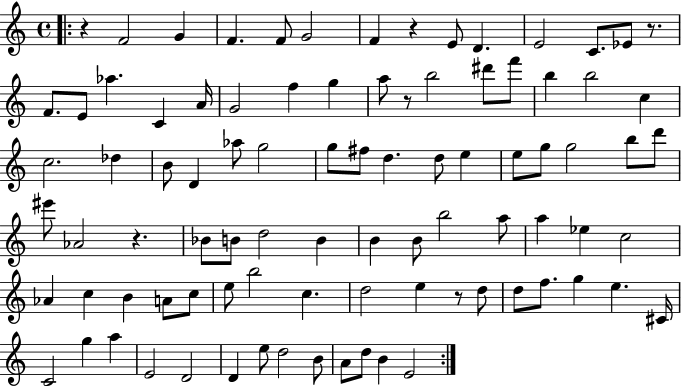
{
  \clef treble
  \time 4/4
  \defaultTimeSignature
  \key c \major
  \repeat volta 2 { \bar ".|:" r4 f'2 g'4 | f'4. f'8 g'2 | f'4 r4 e'8 d'4. | e'2 c'8. ees'8 r8. | \break f'8. e'8 aes''4. c'4 a'16 | g'2 f''4 g''4 | a''8 r8 b''2 dis'''8 f'''8 | b''4 b''2 c''4 | \break c''2. des''4 | b'8 d'4 aes''8 g''2 | g''8 fis''8 d''4. d''8 e''4 | e''8 g''8 g''2 b''8 d'''8 | \break eis'''8 aes'2 r4. | bes'8 b'8 d''2 b'4 | b'4 b'8 b''2 a''8 | a''4 ees''4 c''2 | \break aes'4 c''4 b'4 a'8 c''8 | e''8 b''2 c''4. | d''2 e''4 r8 d''8 | d''8 f''8. g''4 e''4. cis'16 | \break c'2 g''4 a''4 | e'2 d'2 | d'4 e''8 d''2 b'8 | a'8 d''8 b'4 e'2 | \break }
}